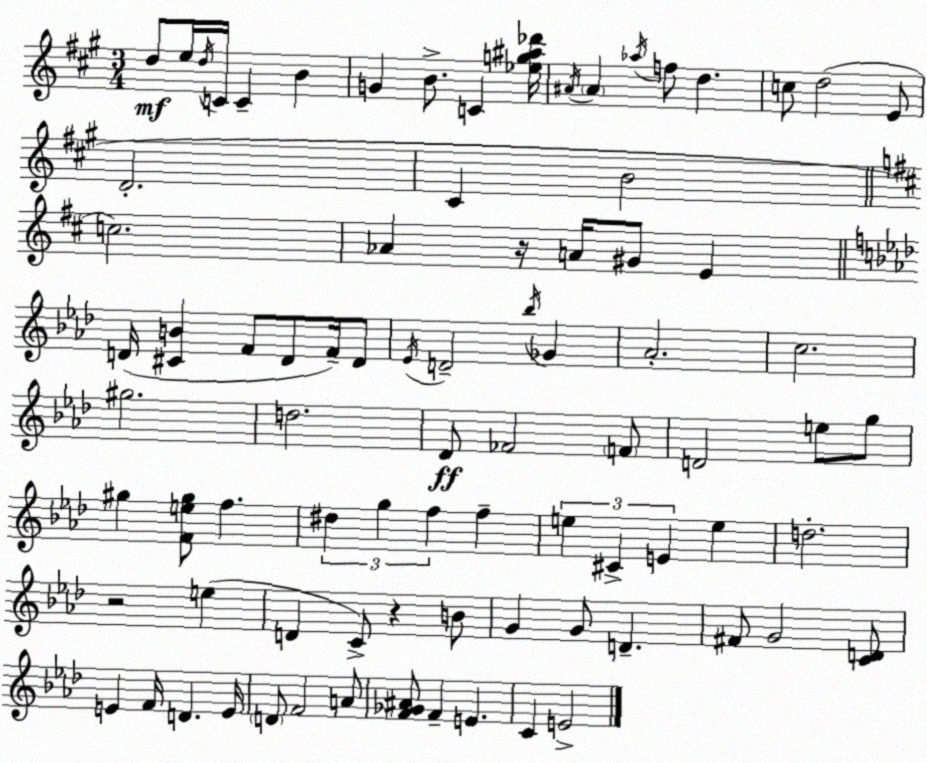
X:1
T:
M:3/4
L:1/8
K:A
!mf!d e/2 {/d/2} =C/2 !tenuto!=C2 B2 | =G2 !accent!B3/2 =C2 [_e=g^a_d']/2 | {/^A/2} ^A2 {/_a/2} =f d3 | =c (d4 E |
.D6 | C2 B4 ||
K:D
=c6) | _A2 z/2 =A/2 ^G E2 ||
K:Ab
(=D/2 [^C=B]2 F =D !tenuto!F/2) =D | {/E/2} !tenuto!=D4 {/b/2} _G2 | .A6 | c6 |
^g6 | =d6 | !ff!D _F4 =F | =D4 =e g |
^g2 [F=e^g] f3 | (3^d2 g2 f2 !tenuto!f2 | (3=e2 !accent!^C2 =E2 =e2 | .=d6 |
z4 (=e2 | =D2 !accent!C) z2 =B | G2 G !tenuto!=D3 | ^F G4 [C=D] |
=E2 F/2 =D3 =E/2 | =D F4 =A | [F_G^A] !tenuto!F2 =E3 | C2 !accent!=E4 |]